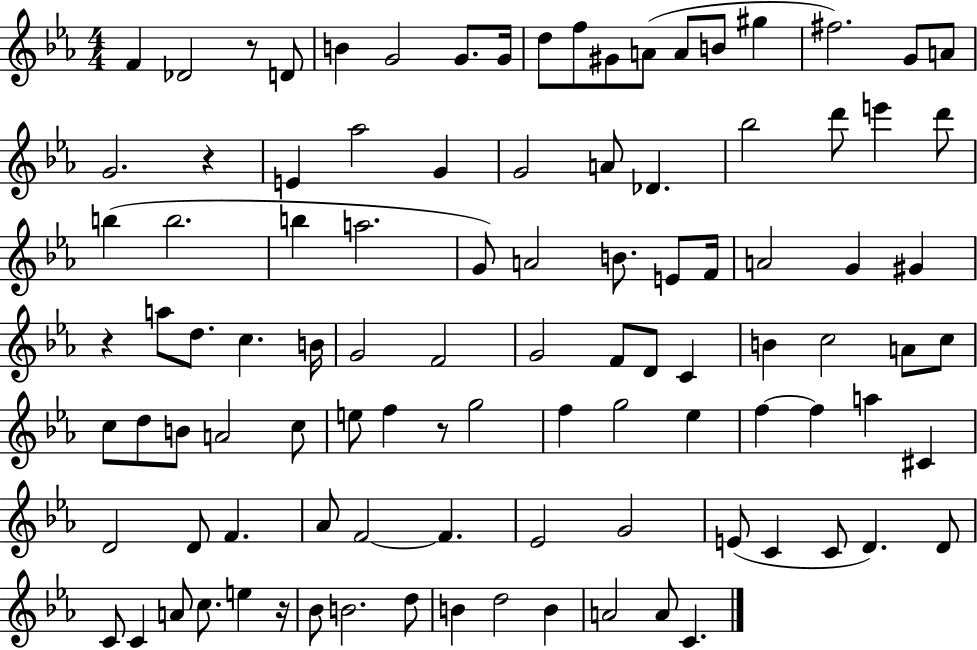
{
  \clef treble
  \numericTimeSignature
  \time 4/4
  \key ees \major
  f'4 des'2 r8 d'8 | b'4 g'2 g'8. g'16 | d''8 f''8 gis'8 a'8( a'8 b'8 gis''4 | fis''2.) g'8 a'8 | \break g'2. r4 | e'4 aes''2 g'4 | g'2 a'8 des'4. | bes''2 d'''8 e'''4 d'''8 | \break b''4( b''2. | b''4 a''2. | g'8) a'2 b'8. e'8 f'16 | a'2 g'4 gis'4 | \break r4 a''8 d''8. c''4. b'16 | g'2 f'2 | g'2 f'8 d'8 c'4 | b'4 c''2 a'8 c''8 | \break c''8 d''8 b'8 a'2 c''8 | e''8 f''4 r8 g''2 | f''4 g''2 ees''4 | f''4~ f''4 a''4 cis'4 | \break d'2 d'8 f'4. | aes'8 f'2~ f'4. | ees'2 g'2 | e'8( c'4 c'8 d'4.) d'8 | \break c'8 c'4 a'8 c''8. e''4 r16 | bes'8 b'2. d''8 | b'4 d''2 b'4 | a'2 a'8 c'4. | \break \bar "|."
}